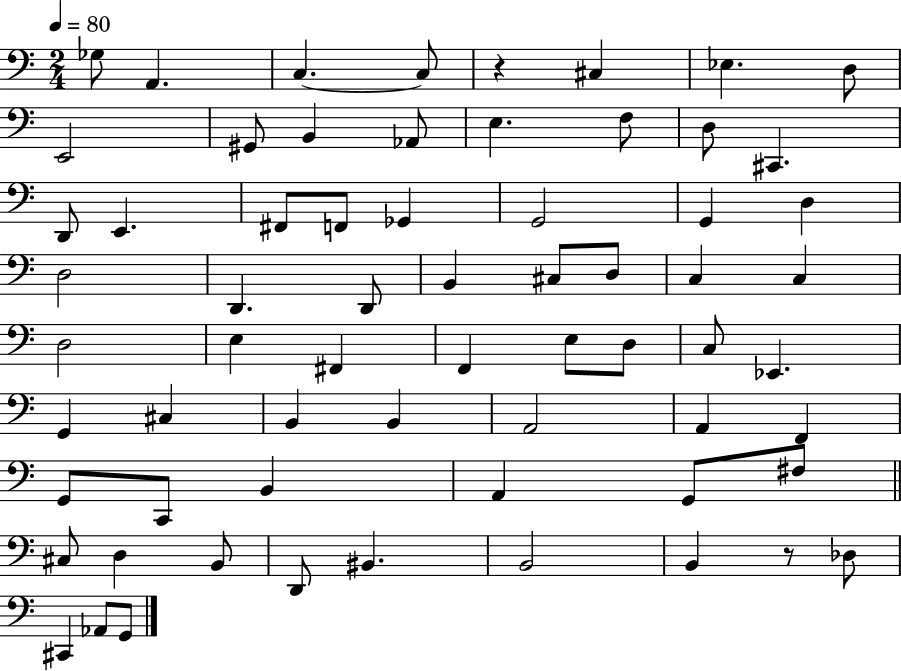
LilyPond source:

{
  \clef bass
  \numericTimeSignature
  \time 2/4
  \key c \major
  \tempo 4 = 80
  ges8 a,4. | c4.~ c8 | r4 cis4 | ees4. d8 | \break e,2 | gis,8 b,4 aes,8 | e4. f8 | d8 cis,4. | \break d,8 e,4. | fis,8 f,8 ges,4 | g,2 | g,4 d4 | \break d2 | d,4. d,8 | b,4 cis8 d8 | c4 c4 | \break d2 | e4 fis,4 | f,4 e8 d8 | c8 ees,4. | \break g,4 cis4 | b,4 b,4 | a,2 | a,4 f,4 | \break g,8 c,8 b,4 | a,4 g,8 fis8 | \bar "||" \break \key c \major cis8 d4 b,8 | d,8 bis,4. | b,2 | b,4 r8 des8 | \break cis,4 aes,8 g,8 | \bar "|."
}